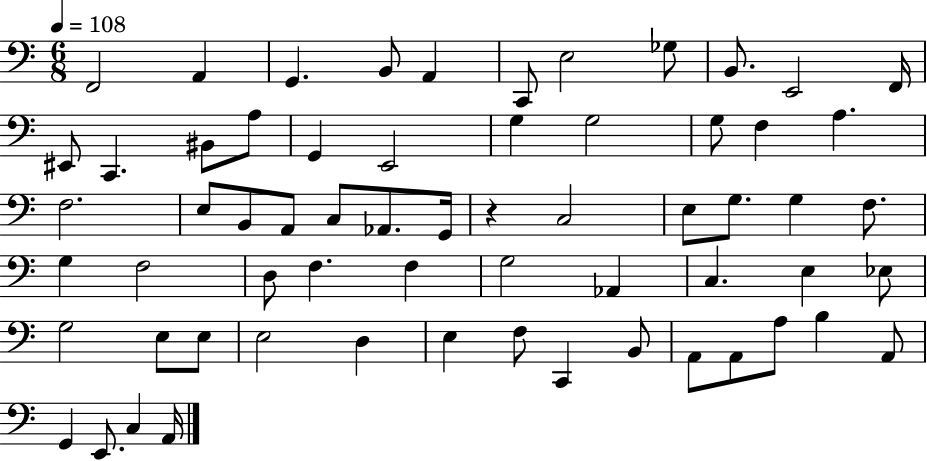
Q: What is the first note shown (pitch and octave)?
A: F2